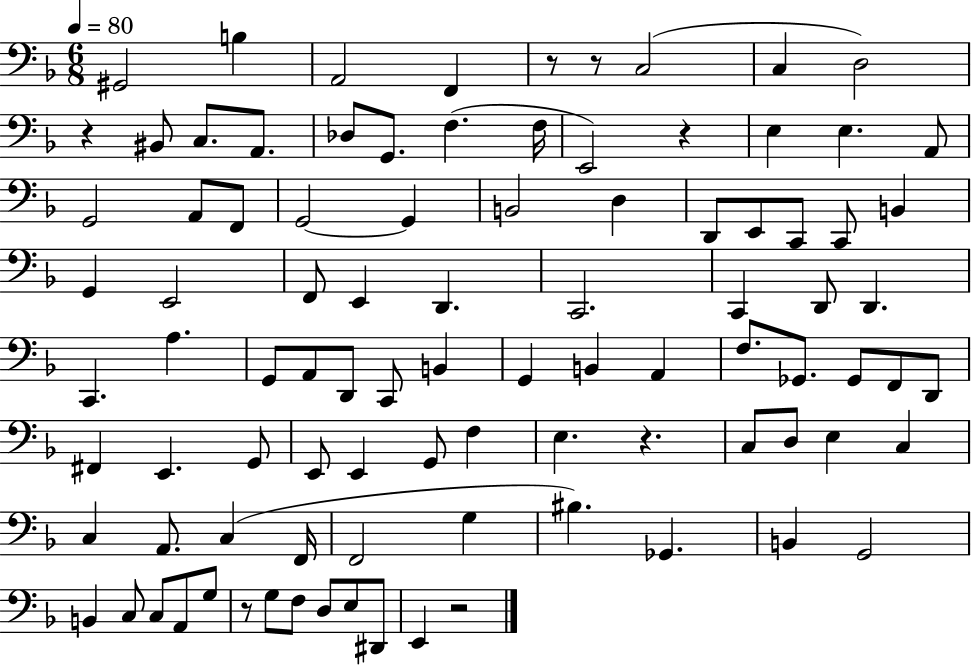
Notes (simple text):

G#2/h B3/q A2/h F2/q R/e R/e C3/h C3/q D3/h R/q B#2/e C3/e. A2/e. Db3/e G2/e. F3/q. F3/s E2/h R/q E3/q E3/q. A2/e G2/h A2/e F2/e G2/h G2/q B2/h D3/q D2/e E2/e C2/e C2/e B2/q G2/q E2/h F2/e E2/q D2/q. C2/h. C2/q D2/e D2/q. C2/q. A3/q. G2/e A2/e D2/e C2/e B2/q G2/q B2/q A2/q F3/e. Gb2/e. Gb2/e F2/e D2/e F#2/q E2/q. G2/e E2/e E2/q G2/e F3/q E3/q. R/q. C3/e D3/e E3/q C3/q C3/q A2/e. C3/q F2/s F2/h G3/q B#3/q. Gb2/q. B2/q G2/h B2/q C3/e C3/e A2/e G3/e R/e G3/e F3/e D3/e E3/e D#2/e E2/q R/h